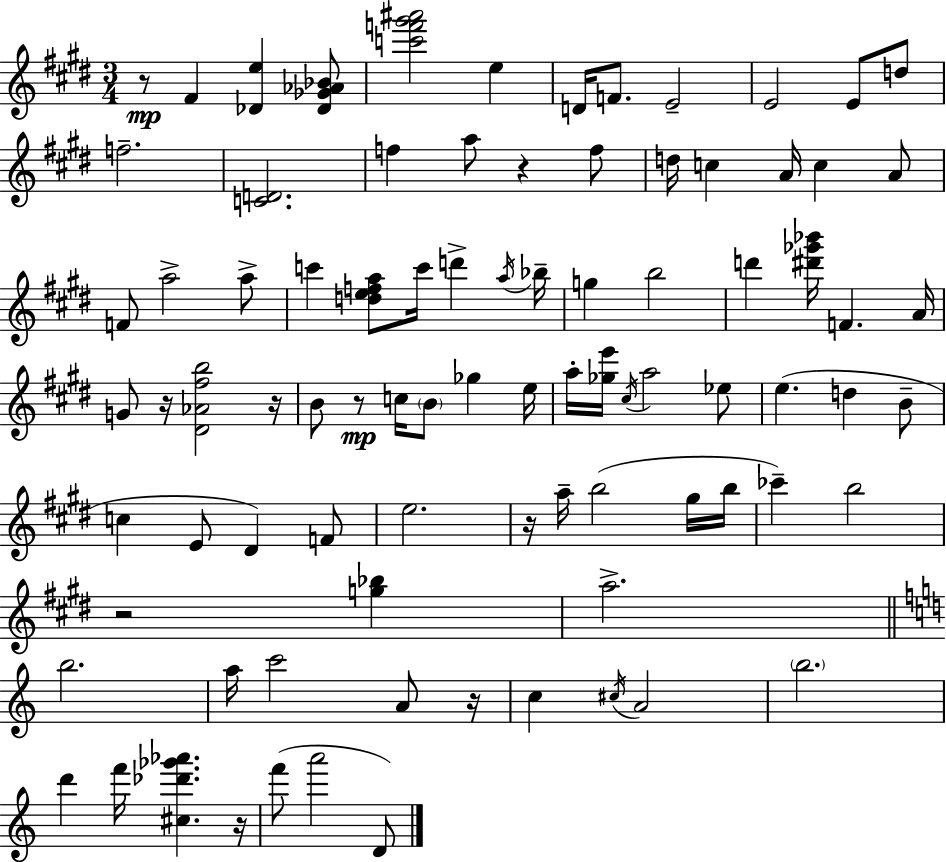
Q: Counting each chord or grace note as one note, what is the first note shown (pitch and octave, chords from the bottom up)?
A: F#4